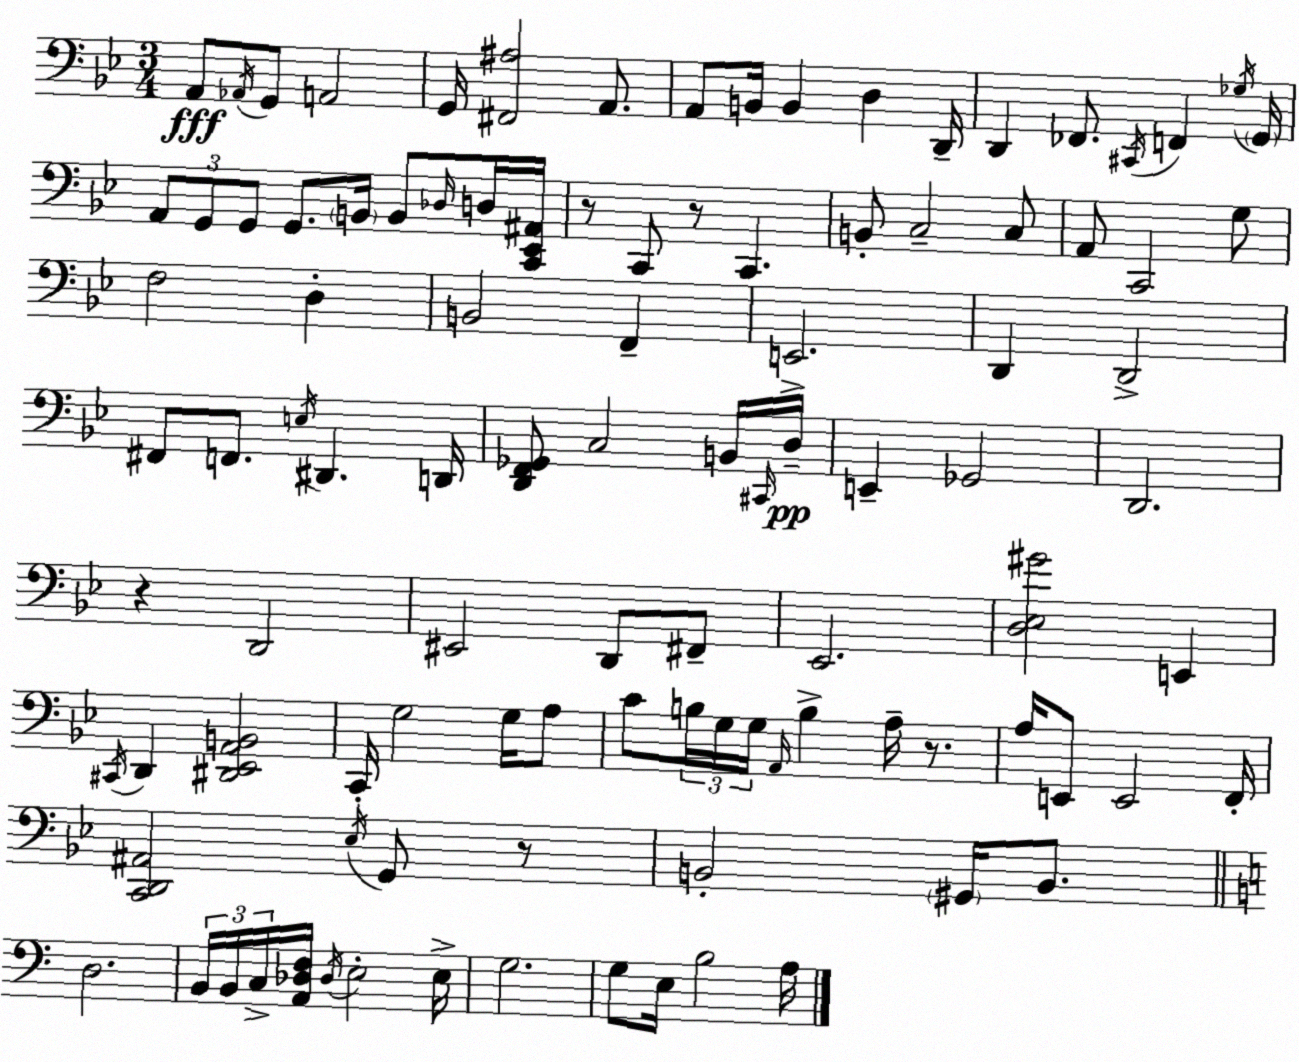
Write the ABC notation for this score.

X:1
T:
M:3/4
L:1/8
K:Bb clef=bass
!fff!A,, {/_A,,/2} G,, =A,,4 | G,,/2 [^F,,^A,]4 =A,,3/2 | A,, =B,,/2 =B,,2 D,2 !tenuto!D,,/2 | D,,2 _F,,3/2 {/^C,,/2} =F,,2 {/_G,/2} =G,,/2 |
(3A,, G,, G,, G,,3/2 =B,,/2 =B,, {_D,/2} =D,/2 [C,,E,,^A,,]/2 | z C,, z C,,3 | .=B,, !tenuto!C,4 C, | A,, C,,4 G, |
F,4 .D,2 | =B,,4 !tenuto!F,,2 | !accent!=E,,6 | D,,2 !accent!D,,4 |
^F,, =F,,3/2 {/=E,/2} ^D,,3 =D,,/2 | [D,,F,,_G,,] C,4 =B,,/2 {^C,,/2} !pp!!tenuto!D,/2 | !tenuto!=E,,2 _G,,4 | D,,6 |
z2 D,,4 | ^E,,4 D,, !tenuto!^F,, | E,,6 | [D,E,^G]4 =E,,2 |
{/^C,,/2} D,,2 [^D,,E,,A,,=B,,]4 | .C,,/2 G,4 G,/2 A, | C (3=B,/2 G,/2 G,/2 {A,,/2} !accent!=B,2 !tenuto!A,/2 z3/2 | A,/2 =E,, =E,,4 .F,,/2 |
[C,,D,,^A,,]4 {/E,/2} G,, z | .=B,,4 ^G,,/2 =B,,3/2 ||
K:Am clef=bass
D,6 | (3B,,/2 B,,/2 !accent!C,/2 [A,,_D,F,]/2 {/_D,/2} .E,4 !accent!E,/2 | G,6 | G, E,/2 B,4 A,/2 |]